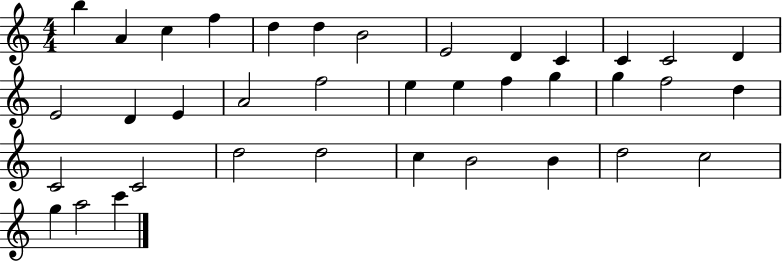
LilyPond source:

{
  \clef treble
  \numericTimeSignature
  \time 4/4
  \key c \major
  b''4 a'4 c''4 f''4 | d''4 d''4 b'2 | e'2 d'4 c'4 | c'4 c'2 d'4 | \break e'2 d'4 e'4 | a'2 f''2 | e''4 e''4 f''4 g''4 | g''4 f''2 d''4 | \break c'2 c'2 | d''2 d''2 | c''4 b'2 b'4 | d''2 c''2 | \break g''4 a''2 c'''4 | \bar "|."
}